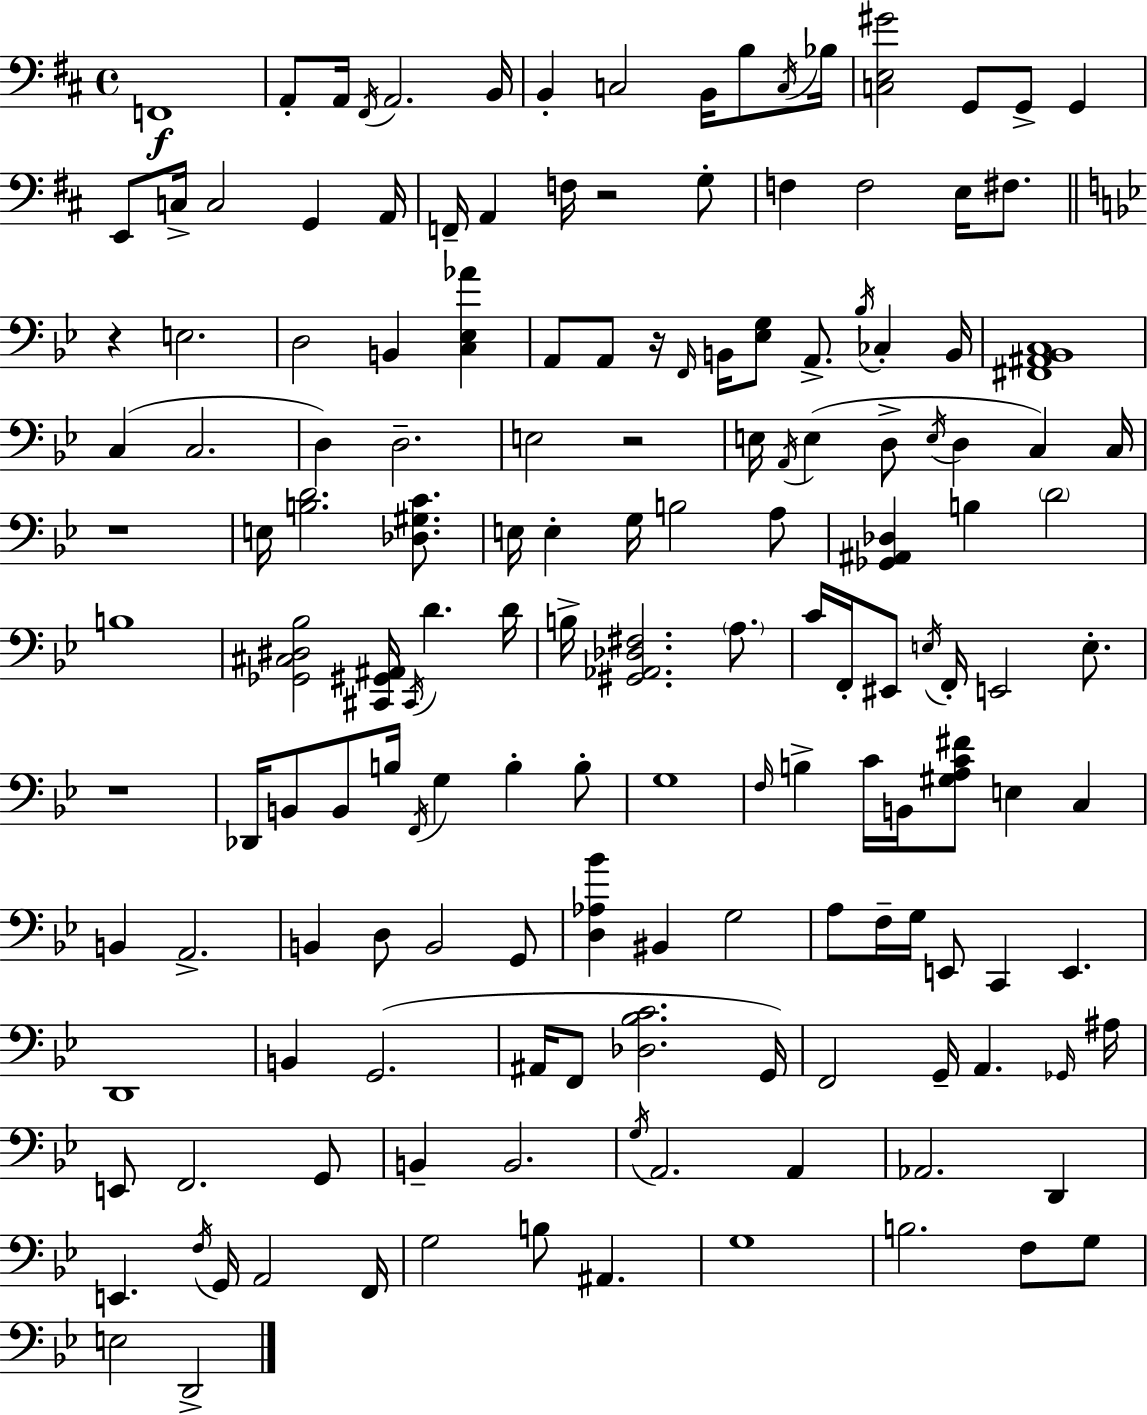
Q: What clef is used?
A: bass